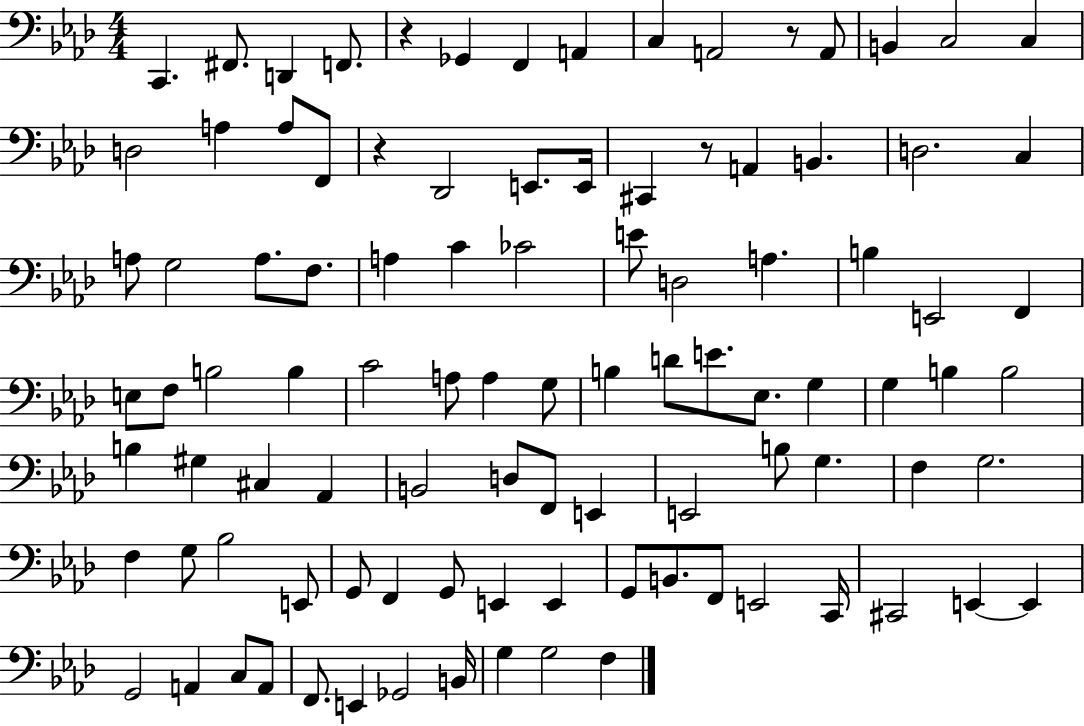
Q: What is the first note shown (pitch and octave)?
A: C2